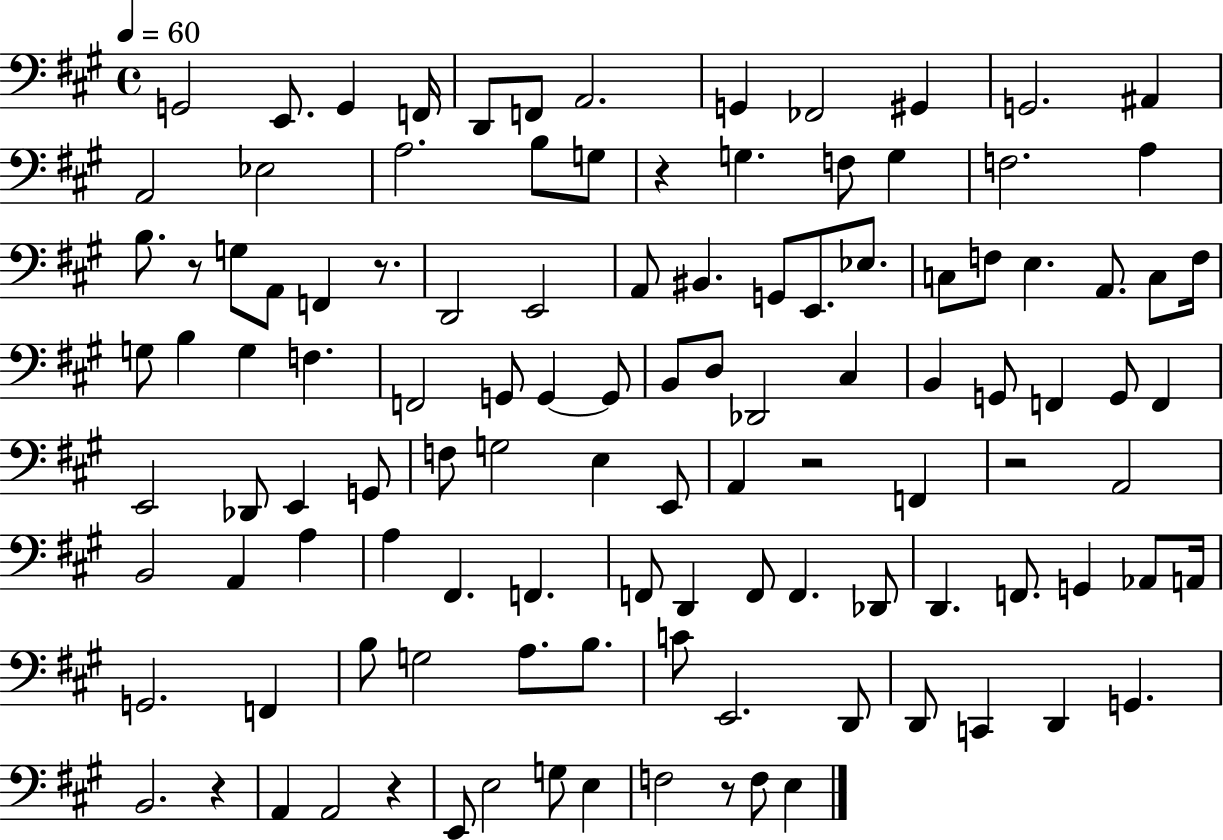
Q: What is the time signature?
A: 4/4